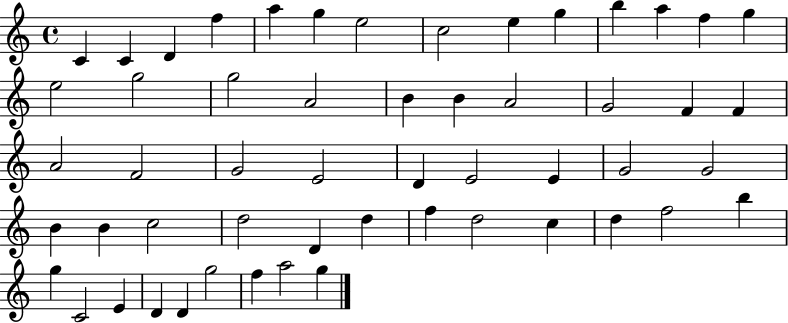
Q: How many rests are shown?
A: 0